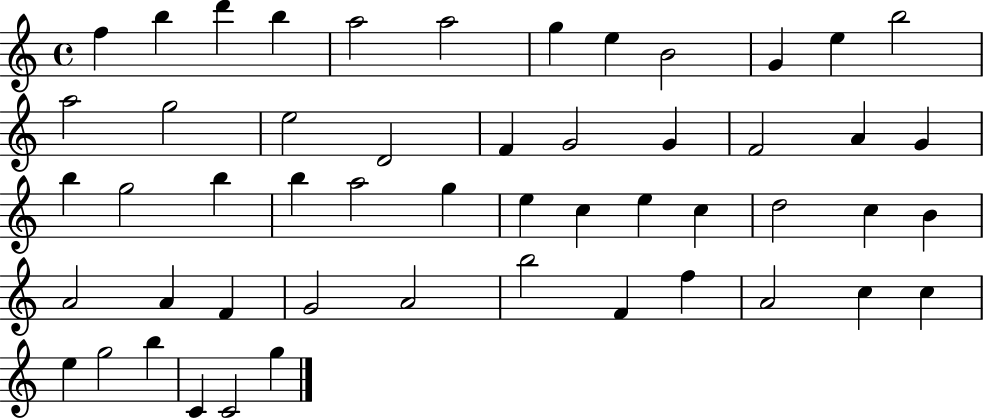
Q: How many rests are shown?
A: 0